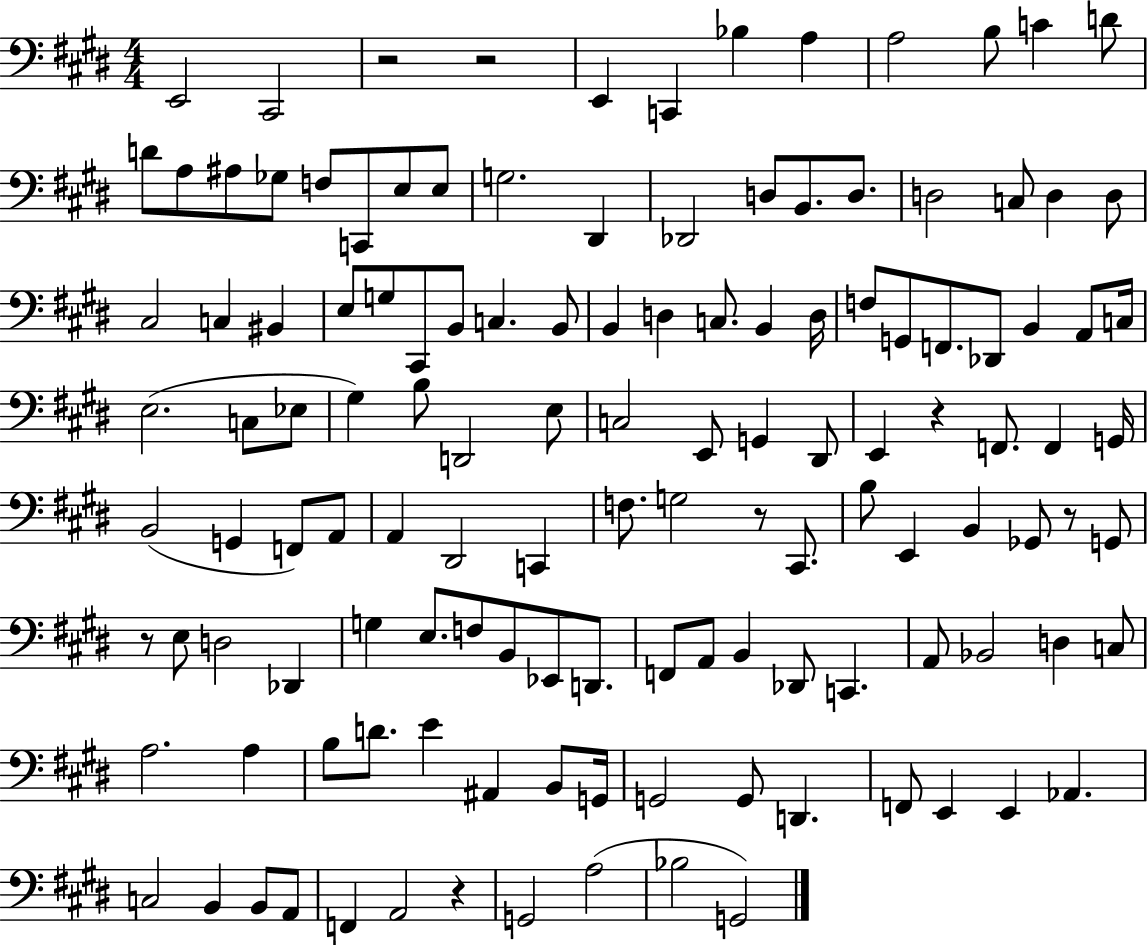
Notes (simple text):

E2/h C#2/h R/h R/h E2/q C2/q Bb3/q A3/q A3/h B3/e C4/q D4/e D4/e A3/e A#3/e Gb3/e F3/e C2/e E3/e E3/e G3/h. D#2/q Db2/h D3/e B2/e. D3/e. D3/h C3/e D3/q D3/e C#3/h C3/q B#2/q E3/e G3/e C#2/e B2/e C3/q. B2/e B2/q D3/q C3/e. B2/q D3/s F3/e G2/e F2/e. Db2/e B2/q A2/e C3/s E3/h. C3/e Eb3/e G#3/q B3/e D2/h E3/e C3/h E2/e G2/q D#2/e E2/q R/q F2/e. F2/q G2/s B2/h G2/q F2/e A2/e A2/q D#2/h C2/q F3/e. G3/h R/e C#2/e. B3/e E2/q B2/q Gb2/e R/e G2/e R/e E3/e D3/h Db2/q G3/q E3/e. F3/e B2/e Eb2/e D2/e. F2/e A2/e B2/q Db2/e C2/q. A2/e Bb2/h D3/q C3/e A3/h. A3/q B3/e D4/e. E4/q A#2/q B2/e G2/s G2/h G2/e D2/q. F2/e E2/q E2/q Ab2/q. C3/h B2/q B2/e A2/e F2/q A2/h R/q G2/h A3/h Bb3/h G2/h